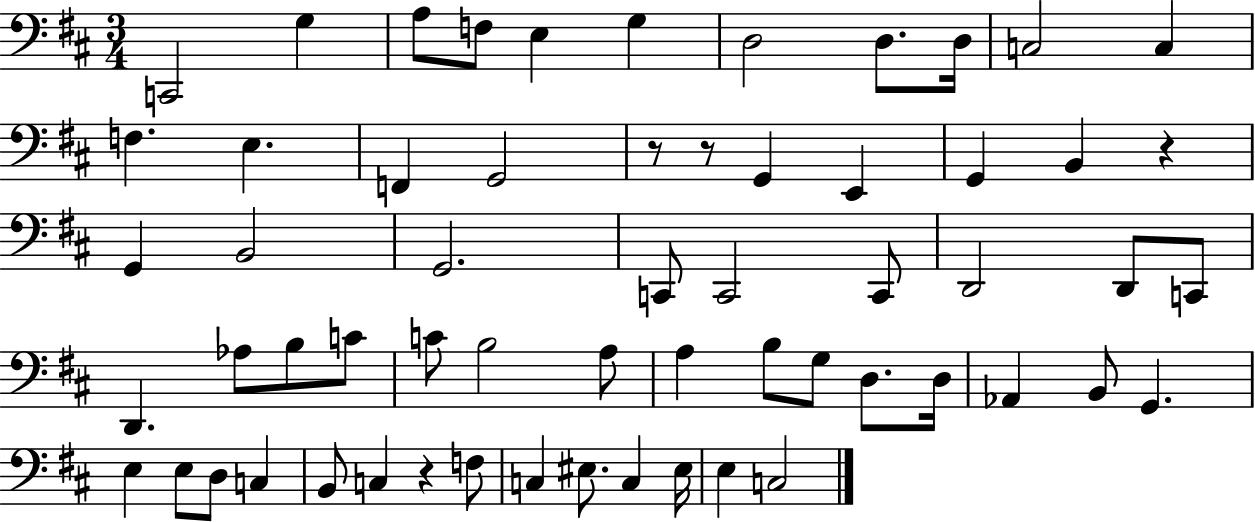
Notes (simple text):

C2/h G3/q A3/e F3/e E3/q G3/q D3/h D3/e. D3/s C3/h C3/q F3/q. E3/q. F2/q G2/h R/e R/e G2/q E2/q G2/q B2/q R/q G2/q B2/h G2/h. C2/e C2/h C2/e D2/h D2/e C2/e D2/q. Ab3/e B3/e C4/e C4/e B3/h A3/e A3/q B3/e G3/e D3/e. D3/s Ab2/q B2/e G2/q. E3/q E3/e D3/e C3/q B2/e C3/q R/q F3/e C3/q E#3/e. C3/q E#3/s E3/q C3/h